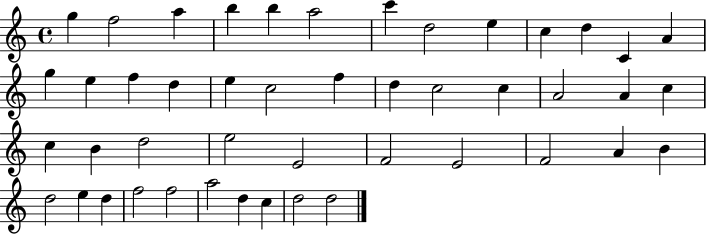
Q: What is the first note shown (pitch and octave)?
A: G5